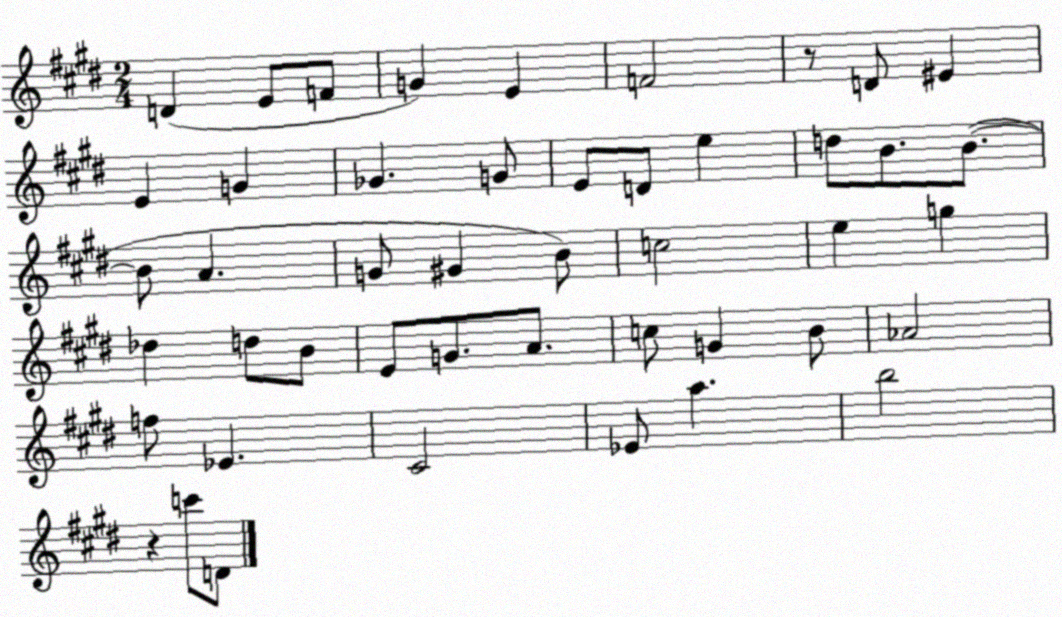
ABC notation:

X:1
T:
M:2/4
L:1/8
K:E
(=D2 E =F | =G2) E2 | =F4 | z =D ^E2 |
E2 =G2 | _G3 =G | E =D e2 | =d B3/2 (B3/2- |
B A3 | =G ^G2 B) | =c4 | e2 =g2 |
_d2 =d B | E =G3/2 A3/2 | =c =G2 B | _A4 |
=f _E3 | C4 | _E a3 | b4 |
z2 =c' =D |]